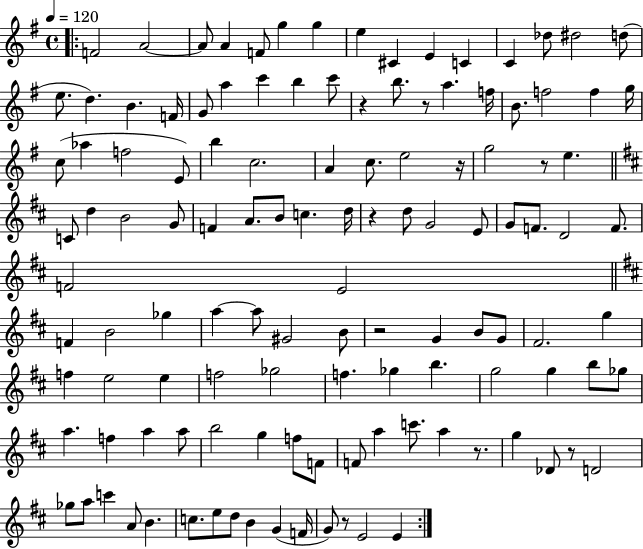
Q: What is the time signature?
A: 4/4